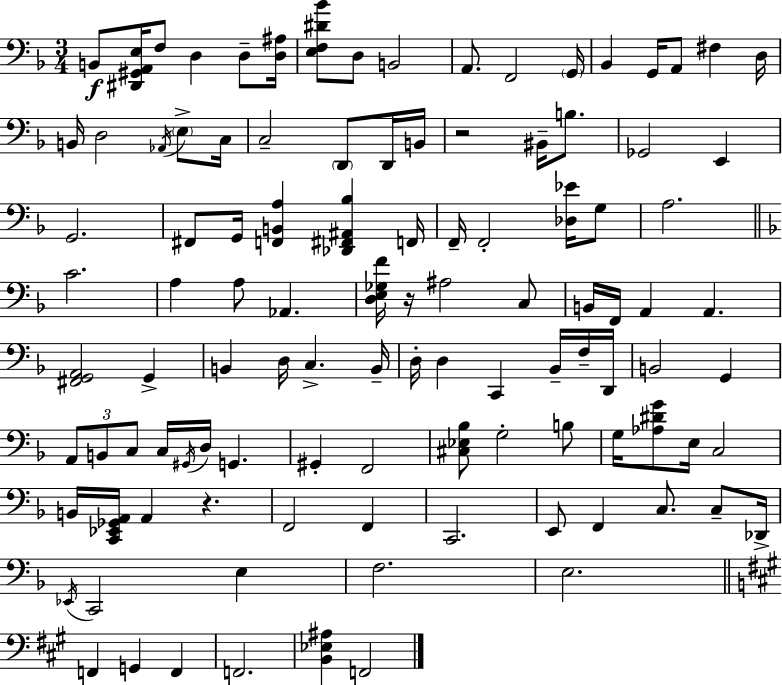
X:1
T:
M:3/4
L:1/8
K:F clef=bass
!f!=B,, [^D,,^G,,A,,E,]/2 F, =D,2 !tenuto!=D, [=D,^A,]/2 | [E,F,^DB] =D, =B,,4 | A,,3/2 F,,4 G,,/2 | B,,2 G,,/2 A,, ^F,2 D,/2 |
=B,,/2 D,4 {/_A,,/2} !accent!E, C,/2 | !tenuto!C,4 D,, D,,/2 =B,,/2 | z4 !tenuto!^B,,/2 =B,3/2 | _G,,4 E,,2 |
G,,6 | ^F,, G,,/2 [=F,,=B,,A,]2 [_D,,^F,,^A,,_B,]2 =F,,/2 | !tenuto!F,,/2 .F,,4 [_D,_E]/2 G, | A,6 ||
K:F clef=bass
C6 | A,2 A, _A,,3 | [D,E,_G,F]/2 z/2 ^A,4 C, | =B,,/2 F,,/2 A,,2 A,,3 |
[^F,,G,,A,,]4 !accent!G,,2 | =B,,2 D,/2 !accent!C,3 !tenuto!=B,,/2 | .D,/2 D,2 C,,2 !tenuto!B,,/2 !tenuto!F,/2 D,,/2 | =B,,4 G,,2 |
(3A,, =B,, C, C,/2 {/^G,,/2} D,/2 =G,,3 | .^G,,2 F,,4 | [^C,_E,B,] .G,4 =B, | G,/2 [_A,^DG] E,/2 C,4 |
=B,,/2 [C,,_E,,_G,,A,,]/2 A,,2 z3 | F,,4 F,,2 | C,,6 | E,, F,,2 C,3/2 !tenuto!C, !accent!_D,,/2 |
{/_E,,/2} C,,4 =E,2 | F,6 | E,6 ||
K:A clef=bass
=F,,2 =G,,2 =F,,2 | =F,,6 | [B,,_E,^A,]2 =F,,4 |]